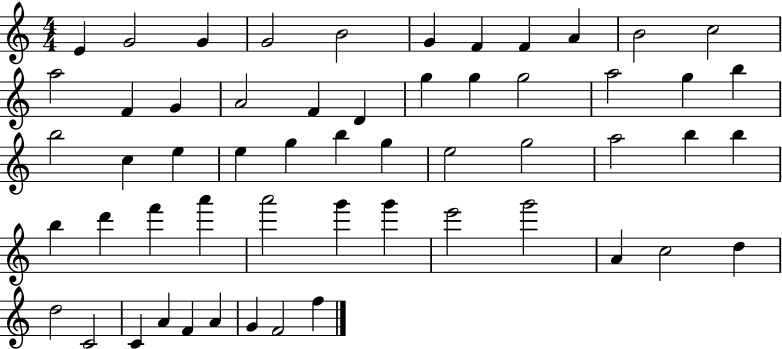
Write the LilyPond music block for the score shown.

{
  \clef treble
  \numericTimeSignature
  \time 4/4
  \key c \major
  e'4 g'2 g'4 | g'2 b'2 | g'4 f'4 f'4 a'4 | b'2 c''2 | \break a''2 f'4 g'4 | a'2 f'4 d'4 | g''4 g''4 g''2 | a''2 g''4 b''4 | \break b''2 c''4 e''4 | e''4 g''4 b''4 g''4 | e''2 g''2 | a''2 b''4 b''4 | \break b''4 d'''4 f'''4 a'''4 | a'''2 g'''4 g'''4 | e'''2 g'''2 | a'4 c''2 d''4 | \break d''2 c'2 | c'4 a'4 f'4 a'4 | g'4 f'2 f''4 | \bar "|."
}